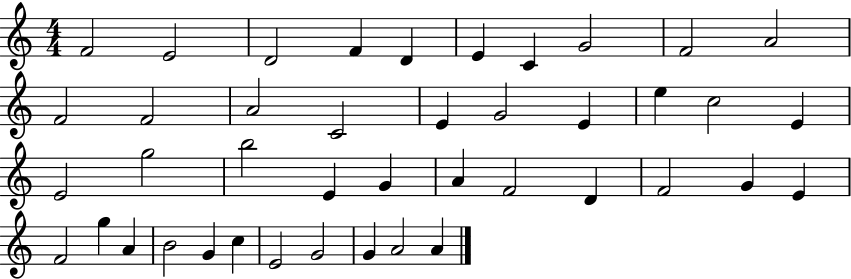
{
  \clef treble
  \numericTimeSignature
  \time 4/4
  \key c \major
  f'2 e'2 | d'2 f'4 d'4 | e'4 c'4 g'2 | f'2 a'2 | \break f'2 f'2 | a'2 c'2 | e'4 g'2 e'4 | e''4 c''2 e'4 | \break e'2 g''2 | b''2 e'4 g'4 | a'4 f'2 d'4 | f'2 g'4 e'4 | \break f'2 g''4 a'4 | b'2 g'4 c''4 | e'2 g'2 | g'4 a'2 a'4 | \break \bar "|."
}